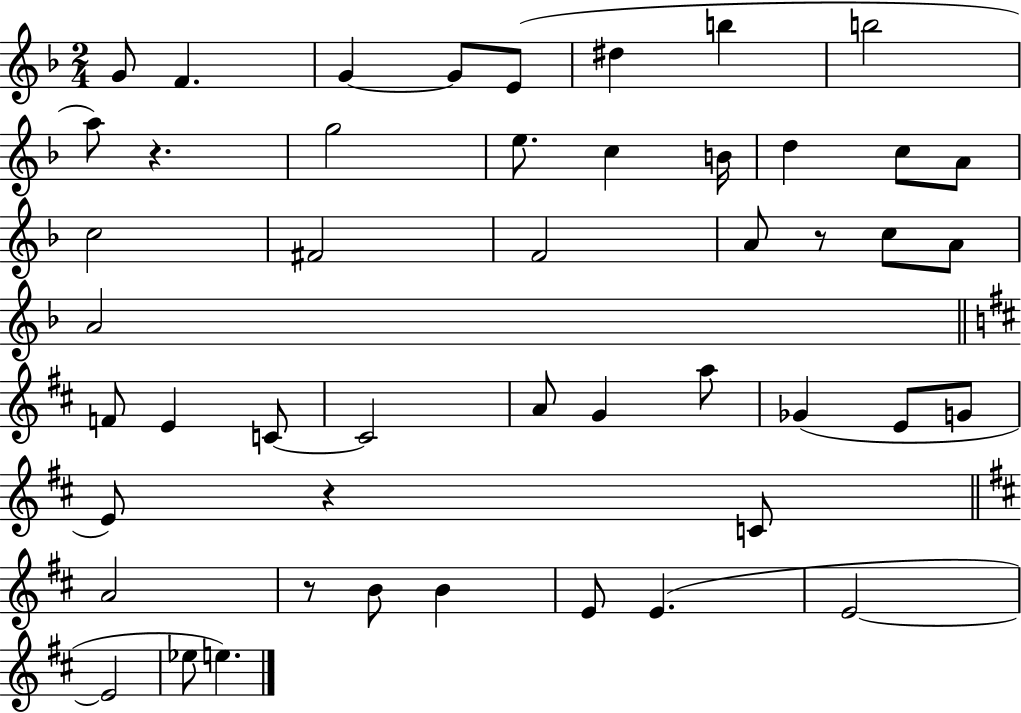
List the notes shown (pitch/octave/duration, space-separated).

G4/e F4/q. G4/q G4/e E4/e D#5/q B5/q B5/h A5/e R/q. G5/h E5/e. C5/q B4/s D5/q C5/e A4/e C5/h F#4/h F4/h A4/e R/e C5/e A4/e A4/h F4/e E4/q C4/e C4/h A4/e G4/q A5/e Gb4/q E4/e G4/e E4/e R/q C4/e A4/h R/e B4/e B4/q E4/e E4/q. E4/h E4/h Eb5/e E5/q.